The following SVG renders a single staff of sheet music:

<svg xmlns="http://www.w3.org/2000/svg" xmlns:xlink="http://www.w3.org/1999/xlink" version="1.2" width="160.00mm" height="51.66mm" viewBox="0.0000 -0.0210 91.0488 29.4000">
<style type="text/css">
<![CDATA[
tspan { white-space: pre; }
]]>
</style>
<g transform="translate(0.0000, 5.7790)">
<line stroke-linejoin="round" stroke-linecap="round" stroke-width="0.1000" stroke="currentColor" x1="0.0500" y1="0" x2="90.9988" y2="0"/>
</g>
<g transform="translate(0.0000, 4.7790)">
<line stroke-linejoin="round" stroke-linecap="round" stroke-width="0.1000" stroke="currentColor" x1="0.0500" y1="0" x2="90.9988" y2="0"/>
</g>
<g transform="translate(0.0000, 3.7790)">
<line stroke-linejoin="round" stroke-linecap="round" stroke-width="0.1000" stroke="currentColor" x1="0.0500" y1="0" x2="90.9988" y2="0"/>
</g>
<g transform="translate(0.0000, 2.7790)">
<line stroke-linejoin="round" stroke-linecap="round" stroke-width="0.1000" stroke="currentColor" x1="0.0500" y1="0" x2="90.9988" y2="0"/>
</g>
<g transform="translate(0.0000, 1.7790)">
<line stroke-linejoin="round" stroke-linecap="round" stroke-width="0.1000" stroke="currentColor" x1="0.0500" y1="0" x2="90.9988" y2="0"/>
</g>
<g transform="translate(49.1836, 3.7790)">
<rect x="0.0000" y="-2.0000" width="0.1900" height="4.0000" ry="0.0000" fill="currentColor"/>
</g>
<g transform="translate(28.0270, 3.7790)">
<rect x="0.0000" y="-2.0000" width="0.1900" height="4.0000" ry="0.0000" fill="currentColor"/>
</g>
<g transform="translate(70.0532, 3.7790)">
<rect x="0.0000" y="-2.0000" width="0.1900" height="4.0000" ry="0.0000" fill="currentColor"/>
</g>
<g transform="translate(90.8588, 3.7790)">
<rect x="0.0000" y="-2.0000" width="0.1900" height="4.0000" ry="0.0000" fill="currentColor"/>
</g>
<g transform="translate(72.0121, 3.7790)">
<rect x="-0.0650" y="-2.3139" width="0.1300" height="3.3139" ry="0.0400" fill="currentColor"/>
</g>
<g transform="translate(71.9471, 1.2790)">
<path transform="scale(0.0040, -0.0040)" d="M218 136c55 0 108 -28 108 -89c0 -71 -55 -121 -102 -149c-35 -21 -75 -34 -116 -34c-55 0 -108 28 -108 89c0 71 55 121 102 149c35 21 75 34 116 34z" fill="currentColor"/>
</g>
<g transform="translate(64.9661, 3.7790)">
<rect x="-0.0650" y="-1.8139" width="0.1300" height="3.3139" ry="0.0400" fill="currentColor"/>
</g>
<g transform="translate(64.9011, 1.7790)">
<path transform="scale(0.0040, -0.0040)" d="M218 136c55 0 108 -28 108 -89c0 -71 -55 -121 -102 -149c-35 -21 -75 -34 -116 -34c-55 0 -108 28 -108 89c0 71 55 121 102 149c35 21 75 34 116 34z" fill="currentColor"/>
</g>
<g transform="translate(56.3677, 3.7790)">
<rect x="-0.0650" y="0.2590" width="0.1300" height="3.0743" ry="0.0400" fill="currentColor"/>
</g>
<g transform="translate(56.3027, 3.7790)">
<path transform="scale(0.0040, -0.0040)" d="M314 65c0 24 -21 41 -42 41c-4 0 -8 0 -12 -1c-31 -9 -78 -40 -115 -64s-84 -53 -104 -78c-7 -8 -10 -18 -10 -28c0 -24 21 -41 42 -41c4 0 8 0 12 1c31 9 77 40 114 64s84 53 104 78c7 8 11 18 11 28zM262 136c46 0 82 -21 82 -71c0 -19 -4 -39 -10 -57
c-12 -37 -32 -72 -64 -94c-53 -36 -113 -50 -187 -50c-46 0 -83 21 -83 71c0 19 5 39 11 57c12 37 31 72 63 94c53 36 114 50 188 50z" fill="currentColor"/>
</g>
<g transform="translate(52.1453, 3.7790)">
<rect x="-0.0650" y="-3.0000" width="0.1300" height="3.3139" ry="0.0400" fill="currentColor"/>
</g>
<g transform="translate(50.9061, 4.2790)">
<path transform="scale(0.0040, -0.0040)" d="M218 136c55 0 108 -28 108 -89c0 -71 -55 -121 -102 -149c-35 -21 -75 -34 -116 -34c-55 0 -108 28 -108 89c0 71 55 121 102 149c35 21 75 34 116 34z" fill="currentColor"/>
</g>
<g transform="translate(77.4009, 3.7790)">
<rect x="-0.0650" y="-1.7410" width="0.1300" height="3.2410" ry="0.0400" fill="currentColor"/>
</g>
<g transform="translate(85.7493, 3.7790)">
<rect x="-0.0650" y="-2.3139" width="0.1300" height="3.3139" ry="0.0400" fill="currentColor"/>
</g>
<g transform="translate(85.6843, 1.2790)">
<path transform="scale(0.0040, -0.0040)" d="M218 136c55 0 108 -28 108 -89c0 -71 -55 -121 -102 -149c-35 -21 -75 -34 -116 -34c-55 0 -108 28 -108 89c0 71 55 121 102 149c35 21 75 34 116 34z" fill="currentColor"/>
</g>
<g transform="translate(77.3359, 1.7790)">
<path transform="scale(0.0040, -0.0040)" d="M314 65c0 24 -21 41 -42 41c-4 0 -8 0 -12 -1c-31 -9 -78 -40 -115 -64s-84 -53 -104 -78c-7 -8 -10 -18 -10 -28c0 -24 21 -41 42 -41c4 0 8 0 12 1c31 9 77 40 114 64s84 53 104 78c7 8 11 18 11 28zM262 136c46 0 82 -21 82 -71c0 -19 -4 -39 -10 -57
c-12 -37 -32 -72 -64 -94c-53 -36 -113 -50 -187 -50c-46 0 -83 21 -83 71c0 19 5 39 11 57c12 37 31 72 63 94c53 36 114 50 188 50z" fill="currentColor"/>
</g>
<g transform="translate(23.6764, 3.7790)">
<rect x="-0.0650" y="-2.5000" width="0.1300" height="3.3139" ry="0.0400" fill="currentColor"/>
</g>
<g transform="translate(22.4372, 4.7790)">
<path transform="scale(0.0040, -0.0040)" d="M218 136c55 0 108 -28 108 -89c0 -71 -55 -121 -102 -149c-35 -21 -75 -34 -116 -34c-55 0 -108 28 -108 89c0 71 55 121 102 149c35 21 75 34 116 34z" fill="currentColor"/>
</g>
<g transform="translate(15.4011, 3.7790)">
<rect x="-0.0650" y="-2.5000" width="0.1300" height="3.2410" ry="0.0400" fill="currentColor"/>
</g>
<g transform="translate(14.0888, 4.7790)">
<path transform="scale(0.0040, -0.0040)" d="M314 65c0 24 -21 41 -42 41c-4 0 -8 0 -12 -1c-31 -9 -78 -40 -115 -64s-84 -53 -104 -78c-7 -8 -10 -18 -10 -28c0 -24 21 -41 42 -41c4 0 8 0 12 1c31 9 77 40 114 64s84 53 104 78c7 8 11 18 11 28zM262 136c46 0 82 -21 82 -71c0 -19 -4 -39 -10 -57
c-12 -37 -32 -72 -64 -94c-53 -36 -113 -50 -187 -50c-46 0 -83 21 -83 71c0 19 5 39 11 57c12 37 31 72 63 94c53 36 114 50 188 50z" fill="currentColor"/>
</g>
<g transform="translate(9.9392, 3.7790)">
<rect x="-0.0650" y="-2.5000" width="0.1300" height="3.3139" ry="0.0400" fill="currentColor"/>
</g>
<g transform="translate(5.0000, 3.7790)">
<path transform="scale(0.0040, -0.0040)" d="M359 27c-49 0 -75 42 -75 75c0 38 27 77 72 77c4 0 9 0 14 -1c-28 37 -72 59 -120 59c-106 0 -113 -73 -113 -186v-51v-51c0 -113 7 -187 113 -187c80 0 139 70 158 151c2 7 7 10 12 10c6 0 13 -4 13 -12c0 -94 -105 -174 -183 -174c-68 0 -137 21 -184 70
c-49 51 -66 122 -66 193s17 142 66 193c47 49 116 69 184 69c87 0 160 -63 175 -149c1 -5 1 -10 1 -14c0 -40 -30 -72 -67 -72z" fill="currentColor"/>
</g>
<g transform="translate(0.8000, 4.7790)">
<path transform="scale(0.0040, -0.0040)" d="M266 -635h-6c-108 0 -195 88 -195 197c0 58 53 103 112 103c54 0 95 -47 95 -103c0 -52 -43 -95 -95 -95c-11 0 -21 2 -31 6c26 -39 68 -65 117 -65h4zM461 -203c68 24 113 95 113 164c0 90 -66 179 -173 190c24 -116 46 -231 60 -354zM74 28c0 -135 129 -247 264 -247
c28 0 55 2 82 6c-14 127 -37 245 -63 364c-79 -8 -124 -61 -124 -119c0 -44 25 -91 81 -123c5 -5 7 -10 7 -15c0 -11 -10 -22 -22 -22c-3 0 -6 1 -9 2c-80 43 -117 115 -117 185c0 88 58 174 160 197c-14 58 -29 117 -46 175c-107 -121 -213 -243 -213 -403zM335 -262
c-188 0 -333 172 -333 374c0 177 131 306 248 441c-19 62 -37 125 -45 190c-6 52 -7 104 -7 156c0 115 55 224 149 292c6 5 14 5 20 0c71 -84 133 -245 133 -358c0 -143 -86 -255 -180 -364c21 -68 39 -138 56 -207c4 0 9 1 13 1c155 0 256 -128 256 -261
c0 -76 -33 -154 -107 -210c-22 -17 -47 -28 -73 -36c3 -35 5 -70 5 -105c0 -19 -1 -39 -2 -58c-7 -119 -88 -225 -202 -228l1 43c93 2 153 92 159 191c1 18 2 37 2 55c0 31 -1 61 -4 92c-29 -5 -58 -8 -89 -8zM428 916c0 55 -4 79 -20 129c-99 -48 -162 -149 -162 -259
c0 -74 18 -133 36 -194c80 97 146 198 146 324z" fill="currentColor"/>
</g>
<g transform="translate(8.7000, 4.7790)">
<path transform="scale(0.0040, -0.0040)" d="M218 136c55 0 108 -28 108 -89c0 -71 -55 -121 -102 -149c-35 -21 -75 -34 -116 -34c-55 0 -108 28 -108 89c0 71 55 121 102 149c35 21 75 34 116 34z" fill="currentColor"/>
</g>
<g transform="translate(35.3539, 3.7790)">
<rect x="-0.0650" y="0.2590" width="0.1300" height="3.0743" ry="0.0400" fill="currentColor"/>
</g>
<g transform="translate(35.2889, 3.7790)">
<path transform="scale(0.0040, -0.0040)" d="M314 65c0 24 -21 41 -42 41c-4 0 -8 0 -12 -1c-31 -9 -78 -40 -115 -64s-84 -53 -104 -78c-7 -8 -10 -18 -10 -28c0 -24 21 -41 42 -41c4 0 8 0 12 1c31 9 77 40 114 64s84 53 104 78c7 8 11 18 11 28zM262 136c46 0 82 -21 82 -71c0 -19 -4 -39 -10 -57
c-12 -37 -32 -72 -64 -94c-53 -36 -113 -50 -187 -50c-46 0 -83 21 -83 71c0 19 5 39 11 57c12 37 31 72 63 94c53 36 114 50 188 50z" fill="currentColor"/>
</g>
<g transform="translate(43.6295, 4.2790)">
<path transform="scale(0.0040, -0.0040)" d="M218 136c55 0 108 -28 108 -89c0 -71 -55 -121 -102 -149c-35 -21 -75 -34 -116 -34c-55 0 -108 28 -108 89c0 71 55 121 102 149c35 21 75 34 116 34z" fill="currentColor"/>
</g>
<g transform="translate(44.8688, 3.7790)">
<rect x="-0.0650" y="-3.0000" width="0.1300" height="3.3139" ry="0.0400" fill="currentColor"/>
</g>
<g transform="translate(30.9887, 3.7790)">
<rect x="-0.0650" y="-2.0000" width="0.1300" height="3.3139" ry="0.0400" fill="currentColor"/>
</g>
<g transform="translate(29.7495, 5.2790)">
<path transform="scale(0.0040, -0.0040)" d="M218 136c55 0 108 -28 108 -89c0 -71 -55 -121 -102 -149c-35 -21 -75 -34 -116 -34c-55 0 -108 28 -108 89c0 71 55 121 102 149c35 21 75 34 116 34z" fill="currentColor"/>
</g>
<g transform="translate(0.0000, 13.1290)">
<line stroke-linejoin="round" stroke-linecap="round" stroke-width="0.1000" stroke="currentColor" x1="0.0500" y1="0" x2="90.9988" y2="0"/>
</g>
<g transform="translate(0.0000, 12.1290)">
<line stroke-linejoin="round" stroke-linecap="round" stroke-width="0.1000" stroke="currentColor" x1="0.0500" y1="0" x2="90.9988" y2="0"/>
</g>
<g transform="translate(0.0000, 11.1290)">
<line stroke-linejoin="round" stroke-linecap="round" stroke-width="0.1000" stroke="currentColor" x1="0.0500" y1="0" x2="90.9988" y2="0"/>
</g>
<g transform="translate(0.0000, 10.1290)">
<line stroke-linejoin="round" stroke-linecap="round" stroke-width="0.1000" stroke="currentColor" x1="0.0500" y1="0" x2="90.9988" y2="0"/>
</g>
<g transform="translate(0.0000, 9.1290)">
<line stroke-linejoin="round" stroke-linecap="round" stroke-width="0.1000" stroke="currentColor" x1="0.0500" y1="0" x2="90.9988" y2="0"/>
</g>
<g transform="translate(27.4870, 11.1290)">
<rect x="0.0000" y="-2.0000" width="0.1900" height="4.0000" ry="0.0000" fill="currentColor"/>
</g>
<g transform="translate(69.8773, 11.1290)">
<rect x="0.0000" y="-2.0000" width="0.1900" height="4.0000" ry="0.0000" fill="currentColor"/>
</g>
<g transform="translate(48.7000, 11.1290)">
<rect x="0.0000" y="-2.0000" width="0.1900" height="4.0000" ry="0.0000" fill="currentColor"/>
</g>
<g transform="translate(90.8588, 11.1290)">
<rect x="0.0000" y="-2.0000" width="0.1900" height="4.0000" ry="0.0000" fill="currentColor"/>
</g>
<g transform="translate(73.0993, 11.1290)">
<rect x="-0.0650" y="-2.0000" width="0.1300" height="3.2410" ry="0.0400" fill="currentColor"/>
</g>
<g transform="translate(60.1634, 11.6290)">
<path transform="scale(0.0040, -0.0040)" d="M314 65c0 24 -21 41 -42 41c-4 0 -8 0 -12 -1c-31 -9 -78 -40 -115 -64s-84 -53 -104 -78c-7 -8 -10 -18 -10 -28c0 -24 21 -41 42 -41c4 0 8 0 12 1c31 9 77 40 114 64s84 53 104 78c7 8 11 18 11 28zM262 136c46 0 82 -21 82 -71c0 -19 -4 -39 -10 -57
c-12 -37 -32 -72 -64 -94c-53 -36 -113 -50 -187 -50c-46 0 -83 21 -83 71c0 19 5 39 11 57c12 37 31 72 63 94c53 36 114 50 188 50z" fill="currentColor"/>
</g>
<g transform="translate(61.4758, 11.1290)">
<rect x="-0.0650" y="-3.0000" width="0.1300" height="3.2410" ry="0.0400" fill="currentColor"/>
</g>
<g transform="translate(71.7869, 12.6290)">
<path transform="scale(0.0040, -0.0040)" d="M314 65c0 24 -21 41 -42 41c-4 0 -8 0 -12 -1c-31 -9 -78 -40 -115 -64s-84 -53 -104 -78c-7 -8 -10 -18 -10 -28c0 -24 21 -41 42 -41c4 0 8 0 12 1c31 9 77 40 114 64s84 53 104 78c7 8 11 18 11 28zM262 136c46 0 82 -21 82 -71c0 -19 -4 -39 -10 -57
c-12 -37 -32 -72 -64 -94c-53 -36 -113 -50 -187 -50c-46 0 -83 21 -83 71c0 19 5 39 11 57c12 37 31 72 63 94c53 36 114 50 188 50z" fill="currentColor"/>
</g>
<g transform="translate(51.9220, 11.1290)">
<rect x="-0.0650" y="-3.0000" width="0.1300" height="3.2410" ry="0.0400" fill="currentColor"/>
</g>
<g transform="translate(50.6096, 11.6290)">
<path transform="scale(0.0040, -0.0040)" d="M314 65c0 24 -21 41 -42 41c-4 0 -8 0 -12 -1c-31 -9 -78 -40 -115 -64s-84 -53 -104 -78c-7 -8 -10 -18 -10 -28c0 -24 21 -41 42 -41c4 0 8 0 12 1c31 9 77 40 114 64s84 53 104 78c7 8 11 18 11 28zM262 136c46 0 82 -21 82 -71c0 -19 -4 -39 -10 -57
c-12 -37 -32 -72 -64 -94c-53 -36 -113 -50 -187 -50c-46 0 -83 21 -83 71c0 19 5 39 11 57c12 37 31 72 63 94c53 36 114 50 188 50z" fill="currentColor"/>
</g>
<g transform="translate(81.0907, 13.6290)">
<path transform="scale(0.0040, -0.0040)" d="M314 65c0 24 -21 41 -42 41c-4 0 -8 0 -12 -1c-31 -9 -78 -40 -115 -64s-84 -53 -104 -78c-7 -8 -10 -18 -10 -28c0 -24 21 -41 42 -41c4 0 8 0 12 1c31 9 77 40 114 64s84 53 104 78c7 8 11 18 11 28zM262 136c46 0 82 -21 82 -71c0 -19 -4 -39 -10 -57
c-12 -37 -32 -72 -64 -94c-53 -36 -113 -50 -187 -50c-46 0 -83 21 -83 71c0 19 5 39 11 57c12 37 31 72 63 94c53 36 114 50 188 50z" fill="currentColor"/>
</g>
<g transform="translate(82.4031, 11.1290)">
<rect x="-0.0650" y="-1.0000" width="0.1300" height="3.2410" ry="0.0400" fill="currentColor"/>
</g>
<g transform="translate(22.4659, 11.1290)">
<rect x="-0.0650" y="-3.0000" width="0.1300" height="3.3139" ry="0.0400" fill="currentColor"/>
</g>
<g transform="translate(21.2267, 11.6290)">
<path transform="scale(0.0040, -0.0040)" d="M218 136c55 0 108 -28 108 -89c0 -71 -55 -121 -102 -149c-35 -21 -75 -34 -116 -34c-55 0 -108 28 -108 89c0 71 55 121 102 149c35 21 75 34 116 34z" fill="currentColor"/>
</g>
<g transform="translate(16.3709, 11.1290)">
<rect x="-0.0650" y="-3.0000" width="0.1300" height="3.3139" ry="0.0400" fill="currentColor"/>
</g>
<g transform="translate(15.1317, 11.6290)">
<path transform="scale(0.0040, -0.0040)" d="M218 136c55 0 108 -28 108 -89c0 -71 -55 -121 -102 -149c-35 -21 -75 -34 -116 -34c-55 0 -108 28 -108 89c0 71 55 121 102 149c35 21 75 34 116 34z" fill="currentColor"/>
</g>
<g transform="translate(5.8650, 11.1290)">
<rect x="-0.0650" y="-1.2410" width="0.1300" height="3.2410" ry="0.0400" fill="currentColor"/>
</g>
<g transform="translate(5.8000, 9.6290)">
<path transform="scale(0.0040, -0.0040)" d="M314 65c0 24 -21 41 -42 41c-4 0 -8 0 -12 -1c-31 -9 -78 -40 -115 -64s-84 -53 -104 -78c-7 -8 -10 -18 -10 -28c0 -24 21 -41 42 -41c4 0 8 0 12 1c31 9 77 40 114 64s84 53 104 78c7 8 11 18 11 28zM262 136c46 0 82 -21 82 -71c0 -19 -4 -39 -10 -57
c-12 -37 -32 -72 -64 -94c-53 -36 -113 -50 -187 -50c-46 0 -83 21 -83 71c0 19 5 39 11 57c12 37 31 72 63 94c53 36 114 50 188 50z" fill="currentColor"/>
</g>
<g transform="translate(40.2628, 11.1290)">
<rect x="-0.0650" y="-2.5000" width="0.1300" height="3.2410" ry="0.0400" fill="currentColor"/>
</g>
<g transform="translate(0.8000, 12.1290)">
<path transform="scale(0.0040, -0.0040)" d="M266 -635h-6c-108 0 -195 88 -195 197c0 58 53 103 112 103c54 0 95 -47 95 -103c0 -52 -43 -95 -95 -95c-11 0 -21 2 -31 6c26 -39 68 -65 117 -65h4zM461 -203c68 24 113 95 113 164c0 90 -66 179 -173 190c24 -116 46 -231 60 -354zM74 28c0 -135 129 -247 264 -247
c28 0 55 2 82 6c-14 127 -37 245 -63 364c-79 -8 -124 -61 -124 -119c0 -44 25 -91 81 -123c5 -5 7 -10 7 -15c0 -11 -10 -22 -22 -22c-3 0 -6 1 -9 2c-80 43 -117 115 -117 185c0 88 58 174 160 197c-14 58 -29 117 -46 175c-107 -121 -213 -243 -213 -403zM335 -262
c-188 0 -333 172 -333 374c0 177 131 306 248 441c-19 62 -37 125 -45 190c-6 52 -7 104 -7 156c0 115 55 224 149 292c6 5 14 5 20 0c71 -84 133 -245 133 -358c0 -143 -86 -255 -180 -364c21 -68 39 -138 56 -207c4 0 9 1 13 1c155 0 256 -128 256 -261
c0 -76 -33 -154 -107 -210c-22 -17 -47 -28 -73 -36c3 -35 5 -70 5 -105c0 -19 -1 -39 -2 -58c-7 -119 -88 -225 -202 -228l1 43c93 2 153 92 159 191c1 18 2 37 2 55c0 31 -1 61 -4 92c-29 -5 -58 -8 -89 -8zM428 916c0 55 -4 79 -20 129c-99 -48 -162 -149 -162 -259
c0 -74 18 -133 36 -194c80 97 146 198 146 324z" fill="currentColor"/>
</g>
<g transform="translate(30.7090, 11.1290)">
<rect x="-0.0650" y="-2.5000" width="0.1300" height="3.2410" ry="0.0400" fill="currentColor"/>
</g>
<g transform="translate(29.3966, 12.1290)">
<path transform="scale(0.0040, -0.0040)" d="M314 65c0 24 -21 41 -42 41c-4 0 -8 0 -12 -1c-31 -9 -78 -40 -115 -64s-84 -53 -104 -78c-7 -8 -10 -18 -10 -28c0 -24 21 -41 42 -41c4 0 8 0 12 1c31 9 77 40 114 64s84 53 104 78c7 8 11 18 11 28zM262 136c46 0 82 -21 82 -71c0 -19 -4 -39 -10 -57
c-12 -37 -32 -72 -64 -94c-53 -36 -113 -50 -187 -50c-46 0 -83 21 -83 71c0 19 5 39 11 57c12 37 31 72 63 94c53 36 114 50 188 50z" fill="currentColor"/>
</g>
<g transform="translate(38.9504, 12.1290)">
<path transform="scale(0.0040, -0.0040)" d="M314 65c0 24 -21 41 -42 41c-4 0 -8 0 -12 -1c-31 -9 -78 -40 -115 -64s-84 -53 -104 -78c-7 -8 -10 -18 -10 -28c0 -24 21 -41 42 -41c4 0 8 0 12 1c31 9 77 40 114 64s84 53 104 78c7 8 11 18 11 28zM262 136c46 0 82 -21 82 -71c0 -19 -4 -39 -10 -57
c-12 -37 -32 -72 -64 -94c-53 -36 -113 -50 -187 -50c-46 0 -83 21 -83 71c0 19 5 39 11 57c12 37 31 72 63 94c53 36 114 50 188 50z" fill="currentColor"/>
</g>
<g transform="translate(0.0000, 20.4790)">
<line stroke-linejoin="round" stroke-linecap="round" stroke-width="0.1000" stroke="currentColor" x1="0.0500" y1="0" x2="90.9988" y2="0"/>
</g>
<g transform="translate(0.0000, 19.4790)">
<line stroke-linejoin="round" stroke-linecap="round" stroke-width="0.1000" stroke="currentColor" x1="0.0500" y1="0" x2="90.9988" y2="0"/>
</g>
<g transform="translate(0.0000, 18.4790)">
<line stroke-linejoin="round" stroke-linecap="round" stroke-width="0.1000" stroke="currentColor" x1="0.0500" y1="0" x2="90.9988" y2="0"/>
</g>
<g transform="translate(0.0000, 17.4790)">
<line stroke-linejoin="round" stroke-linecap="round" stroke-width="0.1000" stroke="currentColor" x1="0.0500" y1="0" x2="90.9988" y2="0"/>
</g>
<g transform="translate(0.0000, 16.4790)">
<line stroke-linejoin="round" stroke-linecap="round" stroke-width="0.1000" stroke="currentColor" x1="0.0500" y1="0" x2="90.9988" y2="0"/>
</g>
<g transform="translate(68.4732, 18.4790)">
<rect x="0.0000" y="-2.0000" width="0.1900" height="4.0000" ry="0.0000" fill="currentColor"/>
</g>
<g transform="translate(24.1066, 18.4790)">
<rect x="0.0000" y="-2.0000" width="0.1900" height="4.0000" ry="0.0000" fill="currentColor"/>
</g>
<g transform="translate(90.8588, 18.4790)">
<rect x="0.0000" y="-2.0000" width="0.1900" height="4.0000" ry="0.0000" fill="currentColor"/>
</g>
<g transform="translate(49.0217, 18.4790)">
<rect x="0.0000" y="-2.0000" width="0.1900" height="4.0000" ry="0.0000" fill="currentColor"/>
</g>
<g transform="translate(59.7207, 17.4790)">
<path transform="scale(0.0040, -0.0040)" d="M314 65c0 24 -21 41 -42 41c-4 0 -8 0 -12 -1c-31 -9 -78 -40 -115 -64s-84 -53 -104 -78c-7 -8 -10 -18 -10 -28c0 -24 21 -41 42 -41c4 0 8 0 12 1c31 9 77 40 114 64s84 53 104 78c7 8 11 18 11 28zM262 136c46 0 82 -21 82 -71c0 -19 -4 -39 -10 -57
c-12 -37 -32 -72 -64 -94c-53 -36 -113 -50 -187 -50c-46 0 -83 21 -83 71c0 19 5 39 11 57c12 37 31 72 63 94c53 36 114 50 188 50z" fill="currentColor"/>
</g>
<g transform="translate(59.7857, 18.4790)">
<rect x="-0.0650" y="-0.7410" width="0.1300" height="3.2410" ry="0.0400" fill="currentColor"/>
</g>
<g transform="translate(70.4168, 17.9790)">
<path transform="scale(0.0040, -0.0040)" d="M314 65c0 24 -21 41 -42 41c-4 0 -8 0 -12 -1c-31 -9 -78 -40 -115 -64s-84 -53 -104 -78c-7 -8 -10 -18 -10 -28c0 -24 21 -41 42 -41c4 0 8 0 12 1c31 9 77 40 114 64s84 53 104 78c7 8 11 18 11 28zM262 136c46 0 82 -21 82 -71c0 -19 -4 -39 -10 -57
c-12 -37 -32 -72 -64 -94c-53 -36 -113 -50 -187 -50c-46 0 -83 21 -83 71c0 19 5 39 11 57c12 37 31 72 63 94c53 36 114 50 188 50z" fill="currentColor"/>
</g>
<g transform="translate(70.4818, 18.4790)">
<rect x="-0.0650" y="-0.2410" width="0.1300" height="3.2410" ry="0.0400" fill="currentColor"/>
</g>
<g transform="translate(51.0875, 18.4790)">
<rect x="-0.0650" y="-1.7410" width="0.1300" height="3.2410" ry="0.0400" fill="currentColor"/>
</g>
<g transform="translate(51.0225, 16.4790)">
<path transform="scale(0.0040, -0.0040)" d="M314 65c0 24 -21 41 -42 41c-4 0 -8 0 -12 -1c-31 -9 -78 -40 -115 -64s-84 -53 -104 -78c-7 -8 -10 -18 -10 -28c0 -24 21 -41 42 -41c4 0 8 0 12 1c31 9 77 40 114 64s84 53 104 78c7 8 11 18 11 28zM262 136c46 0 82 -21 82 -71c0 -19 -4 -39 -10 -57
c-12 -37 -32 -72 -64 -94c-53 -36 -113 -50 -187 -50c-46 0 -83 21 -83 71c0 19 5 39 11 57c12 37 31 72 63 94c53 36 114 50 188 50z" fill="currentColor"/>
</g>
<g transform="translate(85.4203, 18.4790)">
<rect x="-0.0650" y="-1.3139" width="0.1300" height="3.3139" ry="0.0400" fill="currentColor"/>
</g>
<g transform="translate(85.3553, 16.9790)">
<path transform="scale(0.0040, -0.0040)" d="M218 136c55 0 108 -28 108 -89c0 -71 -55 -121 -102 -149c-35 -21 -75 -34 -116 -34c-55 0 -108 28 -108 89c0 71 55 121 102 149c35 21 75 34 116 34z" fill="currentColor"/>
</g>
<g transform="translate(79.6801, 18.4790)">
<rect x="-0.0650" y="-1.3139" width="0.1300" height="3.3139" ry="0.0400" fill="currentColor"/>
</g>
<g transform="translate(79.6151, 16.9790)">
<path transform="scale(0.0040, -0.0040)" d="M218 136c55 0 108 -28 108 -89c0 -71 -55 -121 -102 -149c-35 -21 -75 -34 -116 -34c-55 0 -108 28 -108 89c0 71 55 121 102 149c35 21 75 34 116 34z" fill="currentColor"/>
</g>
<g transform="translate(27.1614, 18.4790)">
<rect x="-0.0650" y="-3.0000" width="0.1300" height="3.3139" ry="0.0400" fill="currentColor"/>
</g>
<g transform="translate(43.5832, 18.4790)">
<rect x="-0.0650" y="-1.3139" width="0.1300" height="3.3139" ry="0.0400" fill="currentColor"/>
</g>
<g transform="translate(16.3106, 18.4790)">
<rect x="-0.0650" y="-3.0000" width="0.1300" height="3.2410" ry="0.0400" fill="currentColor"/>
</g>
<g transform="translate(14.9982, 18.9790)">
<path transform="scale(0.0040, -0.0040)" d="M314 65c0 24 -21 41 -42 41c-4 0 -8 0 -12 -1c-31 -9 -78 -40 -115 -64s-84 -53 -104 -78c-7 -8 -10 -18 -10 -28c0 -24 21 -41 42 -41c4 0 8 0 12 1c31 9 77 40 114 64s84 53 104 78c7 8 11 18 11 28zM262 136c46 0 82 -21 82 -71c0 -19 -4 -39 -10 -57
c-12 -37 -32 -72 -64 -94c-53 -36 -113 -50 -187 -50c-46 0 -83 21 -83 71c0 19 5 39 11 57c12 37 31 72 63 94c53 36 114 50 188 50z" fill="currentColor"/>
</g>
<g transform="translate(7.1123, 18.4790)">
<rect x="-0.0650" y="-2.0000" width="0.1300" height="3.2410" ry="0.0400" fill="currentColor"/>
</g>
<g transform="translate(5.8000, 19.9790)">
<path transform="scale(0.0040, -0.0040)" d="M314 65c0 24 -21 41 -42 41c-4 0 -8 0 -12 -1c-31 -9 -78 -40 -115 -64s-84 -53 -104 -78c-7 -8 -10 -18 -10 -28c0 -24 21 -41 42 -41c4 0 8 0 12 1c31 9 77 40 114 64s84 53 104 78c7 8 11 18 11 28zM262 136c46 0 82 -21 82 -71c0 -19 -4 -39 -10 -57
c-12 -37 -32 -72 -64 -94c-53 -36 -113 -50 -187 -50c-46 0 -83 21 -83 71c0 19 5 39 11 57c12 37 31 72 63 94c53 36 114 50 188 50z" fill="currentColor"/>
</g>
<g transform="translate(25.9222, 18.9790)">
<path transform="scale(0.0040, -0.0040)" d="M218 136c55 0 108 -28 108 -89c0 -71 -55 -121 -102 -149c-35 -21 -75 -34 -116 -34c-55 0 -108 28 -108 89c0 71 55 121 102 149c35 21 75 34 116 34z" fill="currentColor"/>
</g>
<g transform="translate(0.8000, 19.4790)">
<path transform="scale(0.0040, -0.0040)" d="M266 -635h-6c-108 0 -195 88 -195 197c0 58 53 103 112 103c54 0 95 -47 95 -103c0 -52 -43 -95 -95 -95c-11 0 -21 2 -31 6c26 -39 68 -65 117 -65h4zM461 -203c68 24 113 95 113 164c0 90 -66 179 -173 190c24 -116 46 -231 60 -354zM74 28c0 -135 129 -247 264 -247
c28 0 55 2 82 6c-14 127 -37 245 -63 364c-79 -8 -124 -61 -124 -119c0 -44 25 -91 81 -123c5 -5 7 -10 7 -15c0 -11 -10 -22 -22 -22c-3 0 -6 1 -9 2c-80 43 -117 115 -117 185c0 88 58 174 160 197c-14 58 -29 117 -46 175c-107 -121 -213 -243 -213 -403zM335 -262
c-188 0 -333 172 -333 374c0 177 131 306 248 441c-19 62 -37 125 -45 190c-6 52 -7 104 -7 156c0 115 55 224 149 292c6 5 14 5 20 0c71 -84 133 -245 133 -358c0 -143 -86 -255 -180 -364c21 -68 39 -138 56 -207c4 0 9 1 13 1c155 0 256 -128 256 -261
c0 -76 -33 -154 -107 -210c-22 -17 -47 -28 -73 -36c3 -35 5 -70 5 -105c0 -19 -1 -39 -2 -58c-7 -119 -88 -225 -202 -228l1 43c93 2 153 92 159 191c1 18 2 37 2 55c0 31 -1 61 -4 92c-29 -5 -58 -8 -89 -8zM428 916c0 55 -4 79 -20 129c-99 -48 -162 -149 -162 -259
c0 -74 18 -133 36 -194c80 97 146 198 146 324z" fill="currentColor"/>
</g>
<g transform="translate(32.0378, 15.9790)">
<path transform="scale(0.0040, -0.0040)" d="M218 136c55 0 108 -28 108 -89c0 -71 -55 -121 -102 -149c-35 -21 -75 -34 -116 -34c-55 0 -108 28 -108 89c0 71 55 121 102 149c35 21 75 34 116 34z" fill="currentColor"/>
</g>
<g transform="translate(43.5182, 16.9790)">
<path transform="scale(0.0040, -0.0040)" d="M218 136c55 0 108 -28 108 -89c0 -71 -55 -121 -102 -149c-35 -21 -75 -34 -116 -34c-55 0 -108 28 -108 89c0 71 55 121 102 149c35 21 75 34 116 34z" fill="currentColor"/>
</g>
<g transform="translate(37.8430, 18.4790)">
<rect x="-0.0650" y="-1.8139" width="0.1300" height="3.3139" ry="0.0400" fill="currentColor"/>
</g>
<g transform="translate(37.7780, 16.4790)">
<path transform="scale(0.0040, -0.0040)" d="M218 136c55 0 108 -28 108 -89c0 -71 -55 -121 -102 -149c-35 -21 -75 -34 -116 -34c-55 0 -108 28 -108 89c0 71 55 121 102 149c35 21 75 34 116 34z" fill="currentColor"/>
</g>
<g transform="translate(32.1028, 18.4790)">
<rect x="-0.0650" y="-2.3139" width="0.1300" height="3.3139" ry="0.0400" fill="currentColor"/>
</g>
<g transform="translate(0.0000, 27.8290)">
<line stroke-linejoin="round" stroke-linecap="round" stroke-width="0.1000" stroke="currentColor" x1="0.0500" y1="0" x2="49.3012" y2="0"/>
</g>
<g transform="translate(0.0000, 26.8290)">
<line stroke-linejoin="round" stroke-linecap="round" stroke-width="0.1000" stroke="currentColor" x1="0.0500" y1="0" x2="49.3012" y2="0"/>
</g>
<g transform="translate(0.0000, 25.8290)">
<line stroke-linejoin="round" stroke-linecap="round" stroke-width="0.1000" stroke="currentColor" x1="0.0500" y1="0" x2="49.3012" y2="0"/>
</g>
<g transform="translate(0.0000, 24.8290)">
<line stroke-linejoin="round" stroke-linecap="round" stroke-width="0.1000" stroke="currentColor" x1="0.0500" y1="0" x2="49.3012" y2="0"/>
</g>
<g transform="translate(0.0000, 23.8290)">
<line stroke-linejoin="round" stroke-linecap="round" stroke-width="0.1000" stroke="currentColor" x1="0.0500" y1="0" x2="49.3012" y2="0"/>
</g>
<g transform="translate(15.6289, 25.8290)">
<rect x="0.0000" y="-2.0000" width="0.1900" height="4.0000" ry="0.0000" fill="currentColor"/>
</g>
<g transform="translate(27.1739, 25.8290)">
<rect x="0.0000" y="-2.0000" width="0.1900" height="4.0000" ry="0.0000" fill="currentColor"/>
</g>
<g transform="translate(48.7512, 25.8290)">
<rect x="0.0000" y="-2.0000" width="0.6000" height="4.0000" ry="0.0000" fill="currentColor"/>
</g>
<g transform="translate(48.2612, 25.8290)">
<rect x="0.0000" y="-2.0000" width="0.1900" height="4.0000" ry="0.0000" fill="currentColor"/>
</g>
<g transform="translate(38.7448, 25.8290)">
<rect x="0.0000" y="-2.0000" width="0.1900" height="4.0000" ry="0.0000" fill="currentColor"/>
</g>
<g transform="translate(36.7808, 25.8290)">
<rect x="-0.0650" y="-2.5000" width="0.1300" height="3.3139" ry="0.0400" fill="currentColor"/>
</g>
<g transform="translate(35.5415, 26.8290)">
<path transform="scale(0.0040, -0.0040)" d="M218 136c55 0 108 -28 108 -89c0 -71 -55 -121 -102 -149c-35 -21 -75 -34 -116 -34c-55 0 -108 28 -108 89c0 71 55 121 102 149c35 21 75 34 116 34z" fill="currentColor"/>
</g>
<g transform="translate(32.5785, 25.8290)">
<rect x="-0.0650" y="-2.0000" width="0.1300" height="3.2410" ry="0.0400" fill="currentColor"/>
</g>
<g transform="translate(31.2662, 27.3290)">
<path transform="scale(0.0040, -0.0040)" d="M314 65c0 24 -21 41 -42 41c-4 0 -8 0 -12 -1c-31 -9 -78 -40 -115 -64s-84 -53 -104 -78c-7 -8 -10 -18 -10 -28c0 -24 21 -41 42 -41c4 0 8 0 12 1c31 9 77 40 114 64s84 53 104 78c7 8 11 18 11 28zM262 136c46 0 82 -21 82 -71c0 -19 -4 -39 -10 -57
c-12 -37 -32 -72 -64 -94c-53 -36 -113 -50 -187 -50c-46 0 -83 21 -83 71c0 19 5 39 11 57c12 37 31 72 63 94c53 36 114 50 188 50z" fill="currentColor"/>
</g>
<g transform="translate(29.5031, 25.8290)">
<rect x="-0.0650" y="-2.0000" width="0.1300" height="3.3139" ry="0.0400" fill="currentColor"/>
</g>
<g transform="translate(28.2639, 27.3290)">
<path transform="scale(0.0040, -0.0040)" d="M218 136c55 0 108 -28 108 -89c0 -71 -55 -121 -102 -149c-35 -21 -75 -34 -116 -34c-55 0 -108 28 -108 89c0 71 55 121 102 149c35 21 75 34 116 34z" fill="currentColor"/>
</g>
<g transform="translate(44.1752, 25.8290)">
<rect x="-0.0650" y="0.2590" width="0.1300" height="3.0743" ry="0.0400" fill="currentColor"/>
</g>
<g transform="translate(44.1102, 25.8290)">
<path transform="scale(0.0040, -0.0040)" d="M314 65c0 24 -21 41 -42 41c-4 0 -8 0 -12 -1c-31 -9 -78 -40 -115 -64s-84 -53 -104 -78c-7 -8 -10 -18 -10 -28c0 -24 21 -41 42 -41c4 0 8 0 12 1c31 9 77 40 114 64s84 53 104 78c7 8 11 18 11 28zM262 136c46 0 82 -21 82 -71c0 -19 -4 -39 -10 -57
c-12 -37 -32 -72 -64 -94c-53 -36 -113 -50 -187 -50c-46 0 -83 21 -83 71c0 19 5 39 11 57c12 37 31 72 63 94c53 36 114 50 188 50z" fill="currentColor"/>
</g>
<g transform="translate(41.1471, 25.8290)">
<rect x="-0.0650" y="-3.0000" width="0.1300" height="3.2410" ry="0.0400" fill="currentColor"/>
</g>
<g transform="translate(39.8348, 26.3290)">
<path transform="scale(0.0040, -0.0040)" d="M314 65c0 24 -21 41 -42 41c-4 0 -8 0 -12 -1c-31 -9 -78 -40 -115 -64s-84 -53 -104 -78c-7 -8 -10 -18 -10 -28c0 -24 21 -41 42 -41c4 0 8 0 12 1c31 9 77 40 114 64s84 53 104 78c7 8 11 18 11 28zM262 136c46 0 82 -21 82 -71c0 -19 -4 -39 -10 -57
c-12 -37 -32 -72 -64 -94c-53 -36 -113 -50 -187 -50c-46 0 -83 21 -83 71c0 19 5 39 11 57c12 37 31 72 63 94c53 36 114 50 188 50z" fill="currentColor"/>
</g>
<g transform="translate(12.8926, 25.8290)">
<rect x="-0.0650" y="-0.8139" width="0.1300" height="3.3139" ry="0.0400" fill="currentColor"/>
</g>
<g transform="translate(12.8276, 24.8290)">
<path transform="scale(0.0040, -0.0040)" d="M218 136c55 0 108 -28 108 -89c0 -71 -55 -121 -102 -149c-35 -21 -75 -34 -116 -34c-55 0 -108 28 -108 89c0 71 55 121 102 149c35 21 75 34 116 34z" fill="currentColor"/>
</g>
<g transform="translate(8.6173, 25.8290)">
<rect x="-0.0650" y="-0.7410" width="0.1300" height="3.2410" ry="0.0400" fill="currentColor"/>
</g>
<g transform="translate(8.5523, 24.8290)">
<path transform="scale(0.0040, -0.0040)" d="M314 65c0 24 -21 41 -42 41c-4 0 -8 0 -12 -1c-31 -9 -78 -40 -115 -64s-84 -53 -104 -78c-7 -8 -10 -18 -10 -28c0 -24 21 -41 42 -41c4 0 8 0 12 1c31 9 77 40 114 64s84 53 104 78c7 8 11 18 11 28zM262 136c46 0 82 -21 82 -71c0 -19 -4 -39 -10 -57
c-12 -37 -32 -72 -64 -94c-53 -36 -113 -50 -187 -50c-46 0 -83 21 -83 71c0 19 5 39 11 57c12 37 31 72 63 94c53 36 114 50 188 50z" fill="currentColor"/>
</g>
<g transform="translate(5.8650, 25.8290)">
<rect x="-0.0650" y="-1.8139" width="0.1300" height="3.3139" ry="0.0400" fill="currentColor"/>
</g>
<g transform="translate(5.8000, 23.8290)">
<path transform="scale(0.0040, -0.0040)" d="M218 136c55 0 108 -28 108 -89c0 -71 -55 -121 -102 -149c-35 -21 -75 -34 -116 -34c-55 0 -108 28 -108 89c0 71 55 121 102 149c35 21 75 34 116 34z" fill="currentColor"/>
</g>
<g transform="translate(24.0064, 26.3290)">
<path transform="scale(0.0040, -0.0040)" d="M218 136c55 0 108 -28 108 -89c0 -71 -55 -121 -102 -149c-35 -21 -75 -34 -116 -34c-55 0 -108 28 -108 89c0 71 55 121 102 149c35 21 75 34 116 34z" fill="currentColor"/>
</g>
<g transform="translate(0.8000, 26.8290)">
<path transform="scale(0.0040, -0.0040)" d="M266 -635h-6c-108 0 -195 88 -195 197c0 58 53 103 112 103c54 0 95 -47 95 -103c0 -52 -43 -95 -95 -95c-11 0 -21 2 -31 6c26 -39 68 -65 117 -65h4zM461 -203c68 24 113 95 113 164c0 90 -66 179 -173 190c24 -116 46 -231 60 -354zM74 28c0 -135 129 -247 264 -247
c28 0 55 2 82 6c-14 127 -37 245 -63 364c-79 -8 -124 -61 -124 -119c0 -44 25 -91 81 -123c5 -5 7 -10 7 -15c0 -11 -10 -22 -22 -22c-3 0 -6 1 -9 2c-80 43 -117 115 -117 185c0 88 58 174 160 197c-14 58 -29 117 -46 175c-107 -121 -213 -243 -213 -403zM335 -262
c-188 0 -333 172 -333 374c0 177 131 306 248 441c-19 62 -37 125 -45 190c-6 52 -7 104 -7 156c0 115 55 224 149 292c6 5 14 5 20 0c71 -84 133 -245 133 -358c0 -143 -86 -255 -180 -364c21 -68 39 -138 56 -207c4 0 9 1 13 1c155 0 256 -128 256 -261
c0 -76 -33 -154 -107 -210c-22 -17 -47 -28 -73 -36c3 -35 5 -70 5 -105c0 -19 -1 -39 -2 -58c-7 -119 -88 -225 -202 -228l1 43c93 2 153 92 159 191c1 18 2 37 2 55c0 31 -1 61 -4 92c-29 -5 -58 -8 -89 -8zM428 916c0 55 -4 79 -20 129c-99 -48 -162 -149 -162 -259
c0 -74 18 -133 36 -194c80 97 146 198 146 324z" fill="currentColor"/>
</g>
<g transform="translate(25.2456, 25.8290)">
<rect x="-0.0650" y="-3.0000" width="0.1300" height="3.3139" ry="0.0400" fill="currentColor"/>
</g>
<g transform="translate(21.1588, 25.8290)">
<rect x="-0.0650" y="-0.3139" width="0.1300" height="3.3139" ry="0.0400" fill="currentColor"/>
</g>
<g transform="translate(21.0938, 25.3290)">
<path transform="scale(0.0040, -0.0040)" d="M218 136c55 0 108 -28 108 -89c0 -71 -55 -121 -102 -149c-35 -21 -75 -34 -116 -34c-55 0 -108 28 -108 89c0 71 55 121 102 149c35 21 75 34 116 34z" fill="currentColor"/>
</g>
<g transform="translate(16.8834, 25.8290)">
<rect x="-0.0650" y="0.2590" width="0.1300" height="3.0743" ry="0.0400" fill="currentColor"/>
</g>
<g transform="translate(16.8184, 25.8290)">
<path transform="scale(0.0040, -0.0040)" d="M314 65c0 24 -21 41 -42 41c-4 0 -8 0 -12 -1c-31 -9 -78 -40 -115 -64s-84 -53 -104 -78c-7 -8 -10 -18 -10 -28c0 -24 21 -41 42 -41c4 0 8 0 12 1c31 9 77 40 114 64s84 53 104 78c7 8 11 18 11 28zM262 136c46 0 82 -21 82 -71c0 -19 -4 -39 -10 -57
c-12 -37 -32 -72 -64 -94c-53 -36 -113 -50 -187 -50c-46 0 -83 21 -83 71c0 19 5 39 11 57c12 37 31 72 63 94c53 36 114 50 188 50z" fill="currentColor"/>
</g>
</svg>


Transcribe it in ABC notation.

X:1
T:
M:C
L:1/8
K:C
G2 G4 G2 | F2 B4 A2 | A2 B4 f2 | g2 f4 g2 |
e4 A2 A2 | G4 G4 | A4 A4 | F4 D4 |
F4 A4 | A2 g2 f2 e2 | f4 d4 | c4 e2 e2 |
f2 d4 d2 | B4 c2 A2 | F2 F4 G2 | A4 B4 |]